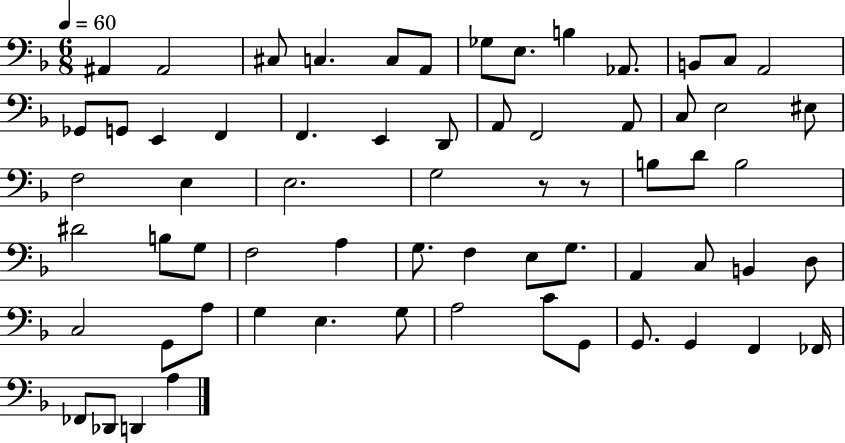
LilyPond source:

{
  \clef bass
  \numericTimeSignature
  \time 6/8
  \key f \major
  \tempo 4 = 60
  ais,4 ais,2 | cis8 c4. c8 a,8 | ges8 e8. b4 aes,8. | b,8 c8 a,2 | \break ges,8 g,8 e,4 f,4 | f,4. e,4 d,8 | a,8 f,2 a,8 | c8 e2 eis8 | \break f2 e4 | e2. | g2 r8 r8 | b8 d'8 b2 | \break dis'2 b8 g8 | f2 a4 | g8. f4 e8 g8. | a,4 c8 b,4 d8 | \break c2 g,8 a8 | g4 e4. g8 | a2 c'8 g,8 | g,8. g,4 f,4 fes,16 | \break fes,8 des,8 d,4 a4 | \bar "|."
}